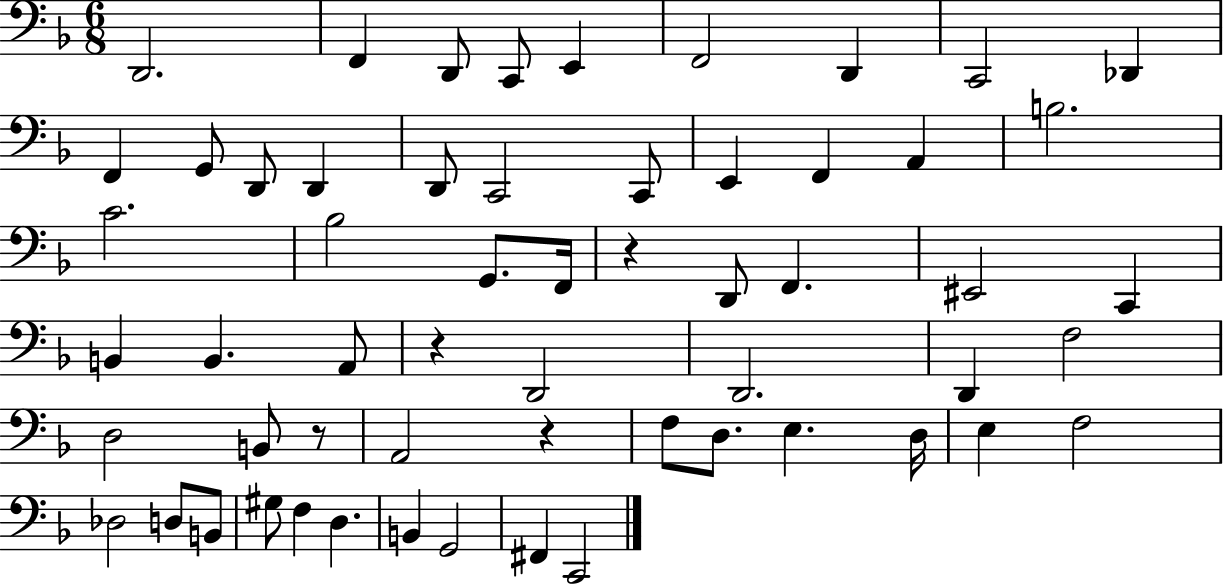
{
  \clef bass
  \numericTimeSignature
  \time 6/8
  \key f \major
  d,2. | f,4 d,8 c,8 e,4 | f,2 d,4 | c,2 des,4 | \break f,4 g,8 d,8 d,4 | d,8 c,2 c,8 | e,4 f,4 a,4 | b2. | \break c'2. | bes2 g,8. f,16 | r4 d,8 f,4. | eis,2 c,4 | \break b,4 b,4. a,8 | r4 d,2 | d,2. | d,4 f2 | \break d2 b,8 r8 | a,2 r4 | f8 d8. e4. d16 | e4 f2 | \break des2 d8 b,8 | gis8 f4 d4. | b,4 g,2 | fis,4 c,2 | \break \bar "|."
}